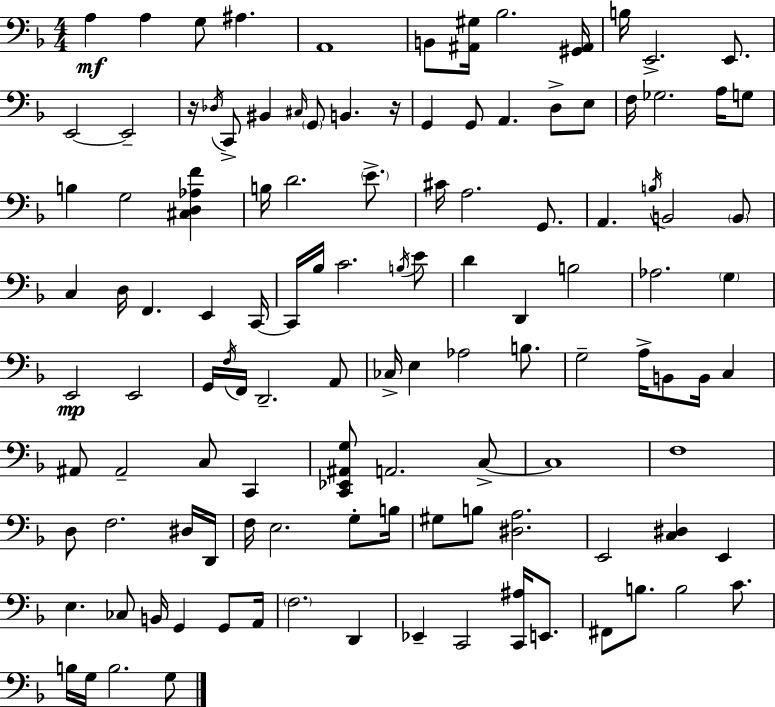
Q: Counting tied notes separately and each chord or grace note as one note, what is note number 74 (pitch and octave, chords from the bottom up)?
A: A#2